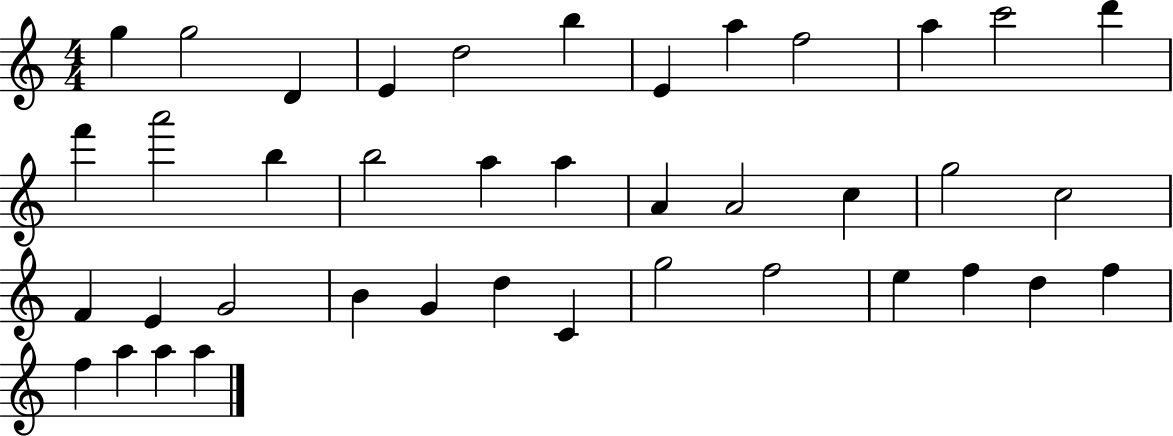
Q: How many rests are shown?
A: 0